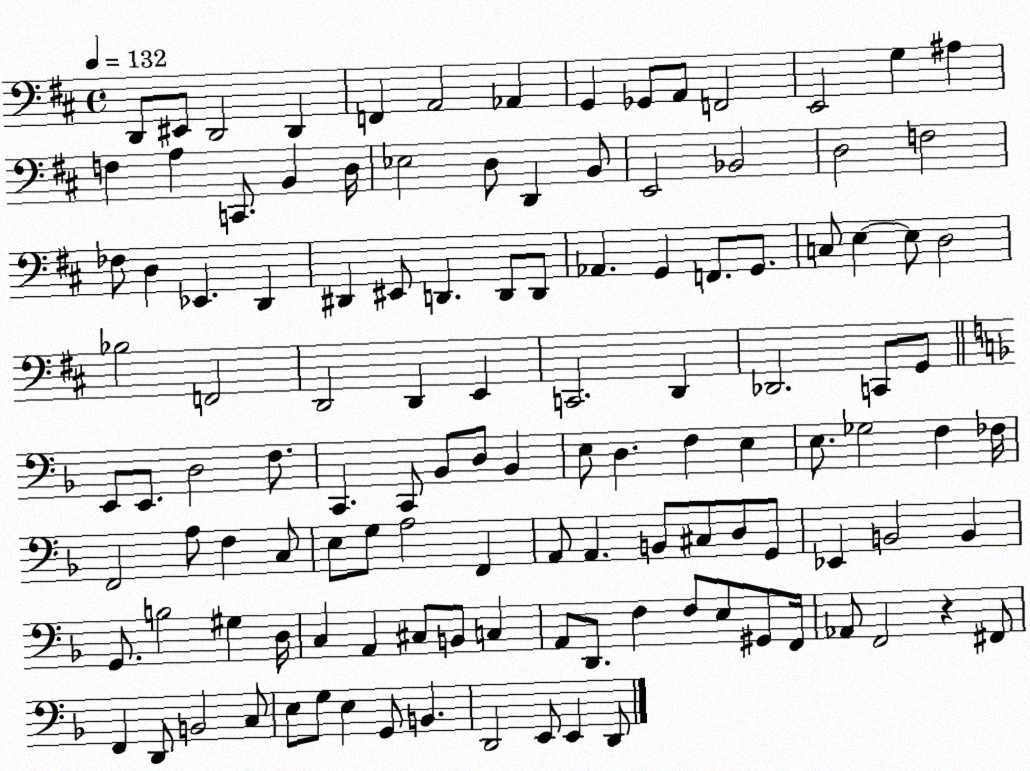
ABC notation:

X:1
T:
M:C
L:1/8
Q:1/4=132
K:D clef=bass
D,, ^E,, D,,4 D,,2 | =F,,2 A,,4 _A,,2 | G,,2 _G,, A,, =F,,4 | E,,4 G,2 ^A,2 |
=F,2 A,2 =C,,3/2 B,,2 D,/2 | _E,4 D, D,,2 B,, | E,,4 _B,,4 | D,4 =F,4 |
_F, D,2 _E,,3 D,,2 | ^D,,2 ^E,, =D,,3 =D,, =D,, | _A,,3 G,,2 =F,,3/2 G,,3/2 | =C, E,2- E, D,4 |
_B,4 =F,,4 | D,,4 D,,2 E,,2 | =C,,6 D,,2 | _D,,6 =C,, G,, ||
K:F clef=bass
E,, E,,3/2 D,4 F,3/2 | C,,3 C,, B,, D, B,,2 | E, D,3 F,2 E,2 | E,3/2 _G,4 F,2 _F,/2 |
F,,4 A, F,2 C, | E, G, A,4 F,,2 | A,, A,,3 =B,, ^C, D, G,, | _E,,2 =B,,4 =B,,2 |
G,,3/2 =B,4 ^G,2 D,/2 | C,2 A,,2 ^C, =B,, =C,2 | A,, D,,3/2 F,2 F, E, ^G,, F,,/2 | _A,, F,,4 z2 ^F,, |
F,,2 D,, =B,,4 C, | E, G, E,2 G,, =B,,3 | D,,4 E,, E,,2 D,, |]